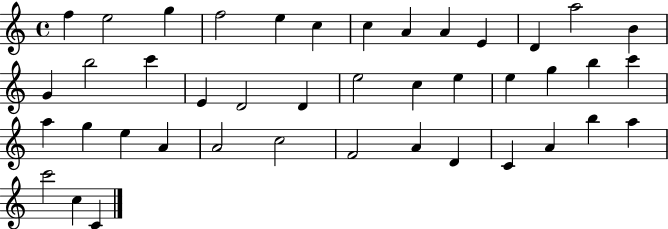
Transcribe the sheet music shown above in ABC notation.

X:1
T:
M:C
L:1/8
K:C
f2 e4 g2 | f4 e2 c2 | c2 A2 A2 E2 | D2 a4 B2 |
G2 b4 c'2 | E2 D4 D2 | e4 c2 e2 | e2 g2 b2 c'2 |
a2 g2 e2 A2 | A4 c4 | F4 A2 D2 | C2 A2 b2 a2 |
c'4 c2 C2 |]